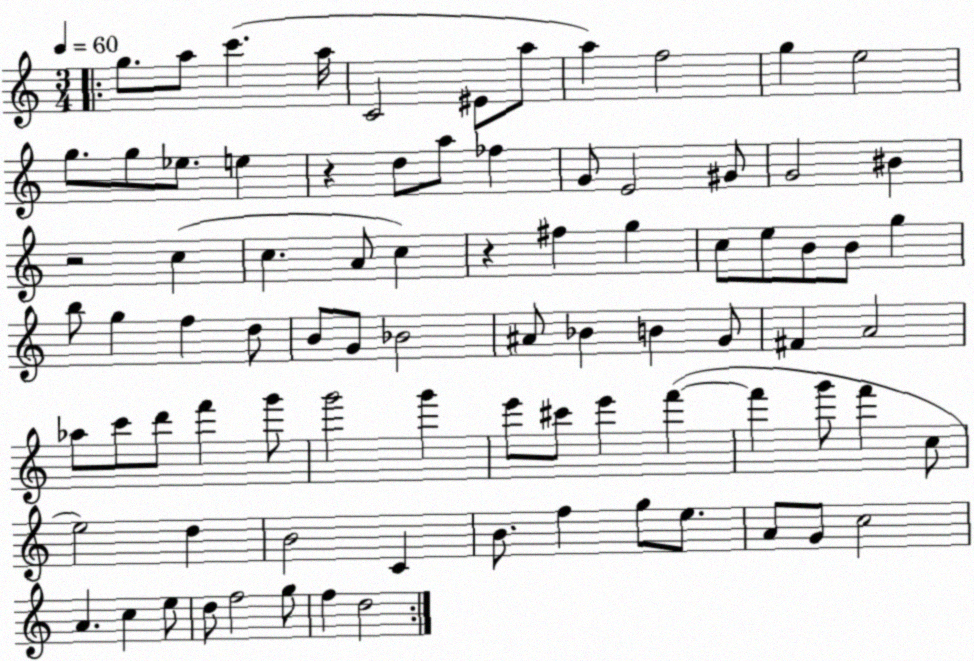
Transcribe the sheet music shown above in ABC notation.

X:1
T:
M:3/4
L:1/8
Q:1/4=60
K:C
|: g3/2 a (c'3 a/2 | C4 ^E a | a2) f4 | g2 e4 |
g3/2 g _e3/2 =e2 | z2 d a _f2 | G E4 ^G | G4 ^B2 |
z4 (c2 | c3 A c2) | z2 ^f2 g2 | c e B B g2 |
b g2 f2 d | B G _B4 | ^A _B2 =B2 G | ^F2 A4 |
_a c' d' f'2 g' | g'4 g'2 | e' ^c' e'2 (f'2- | f'2 g' f'2 c |
e4) d2 | B4 C2 | B3/2 f2 g e3/2 | A G c4 |
A3 c2 e | d f4 g | f2 d4 :|